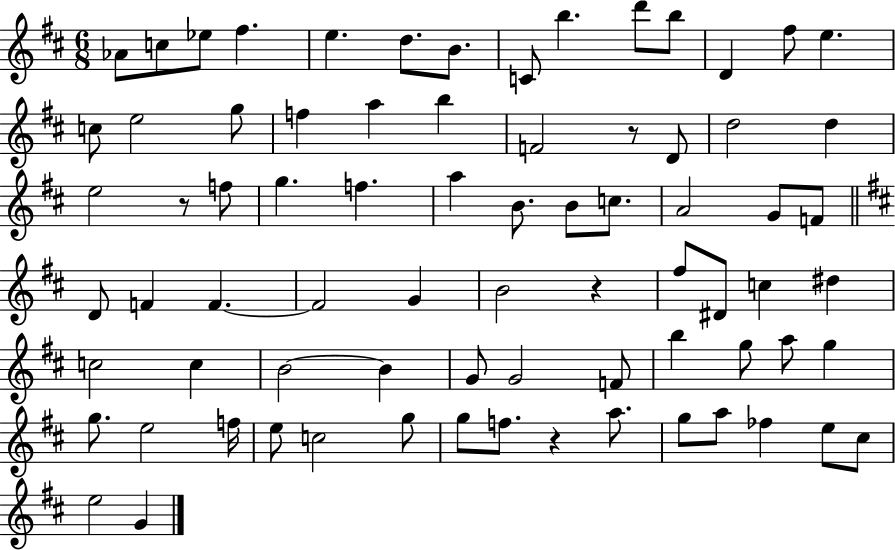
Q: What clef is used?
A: treble